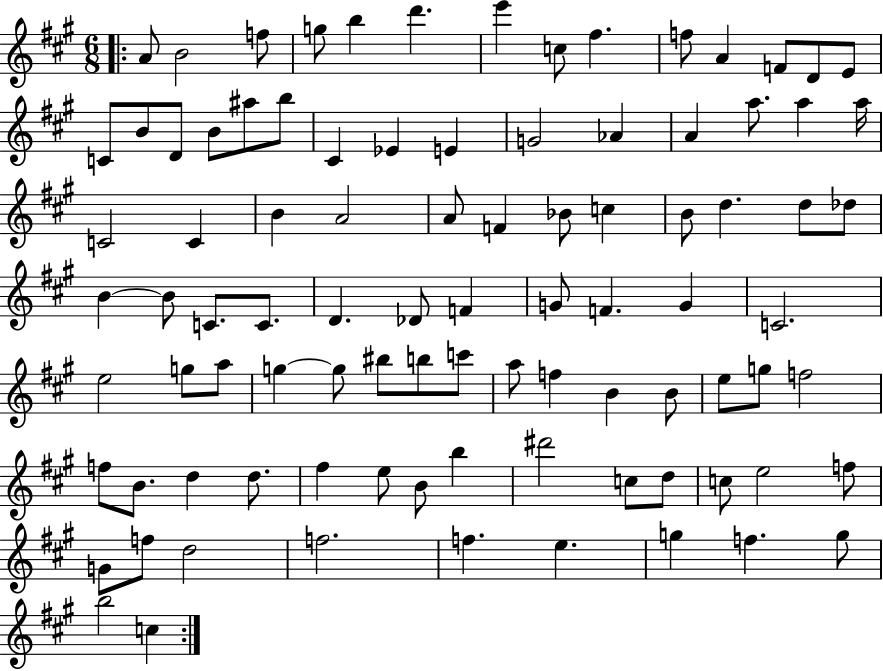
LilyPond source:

{
  \clef treble
  \numericTimeSignature
  \time 6/8
  \key a \major
  \repeat volta 2 { \bar ".|:" a'8 b'2 f''8 | g''8 b''4 d'''4. | e'''4 c''8 fis''4. | f''8 a'4 f'8 d'8 e'8 | \break c'8 b'8 d'8 b'8 ais''8 b''8 | cis'4 ees'4 e'4 | g'2 aes'4 | a'4 a''8. a''4 a''16 | \break c'2 c'4 | b'4 a'2 | a'8 f'4 bes'8 c''4 | b'8 d''4. d''8 des''8 | \break b'4~ b'8 c'8. c'8. | d'4. des'8 f'4 | g'8 f'4. g'4 | c'2. | \break e''2 g''8 a''8 | g''4~ g''8 bis''8 b''8 c'''8 | a''8 f''4 b'4 b'8 | e''8 g''8 f''2 | \break f''8 b'8. d''4 d''8. | fis''4 e''8 b'8 b''4 | dis'''2 c''8 d''8 | c''8 e''2 f''8 | \break g'8 f''8 d''2 | f''2. | f''4. e''4. | g''4 f''4. g''8 | \break b''2 c''4 | }
}